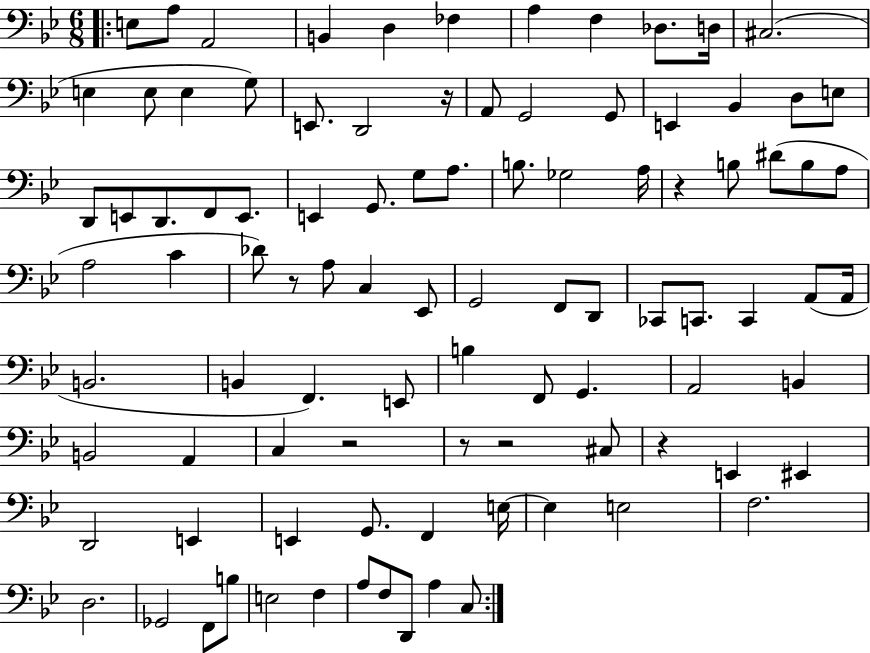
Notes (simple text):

E3/e A3/e A2/h B2/q D3/q Fb3/q A3/q F3/q Db3/e. D3/s C#3/h. E3/q E3/e E3/q G3/e E2/e. D2/h R/s A2/e G2/h G2/e E2/q Bb2/q D3/e E3/e D2/e E2/e D2/e. F2/e E2/e. E2/q G2/e. G3/e A3/e. B3/e. Gb3/h A3/s R/q B3/e D#4/e B3/e A3/e A3/h C4/q Db4/e R/e A3/e C3/q Eb2/e G2/h F2/e D2/e Cb2/e C2/e. C2/q A2/e A2/s B2/h. B2/q F2/q. E2/e B3/q F2/e G2/q. A2/h B2/q B2/h A2/q C3/q R/h R/e R/h C#3/e R/q E2/q E#2/q D2/h E2/q E2/q G2/e. F2/q E3/s E3/q E3/h F3/h. D3/h. Gb2/h F2/e B3/e E3/h F3/q A3/e F3/e D2/e A3/q C3/e